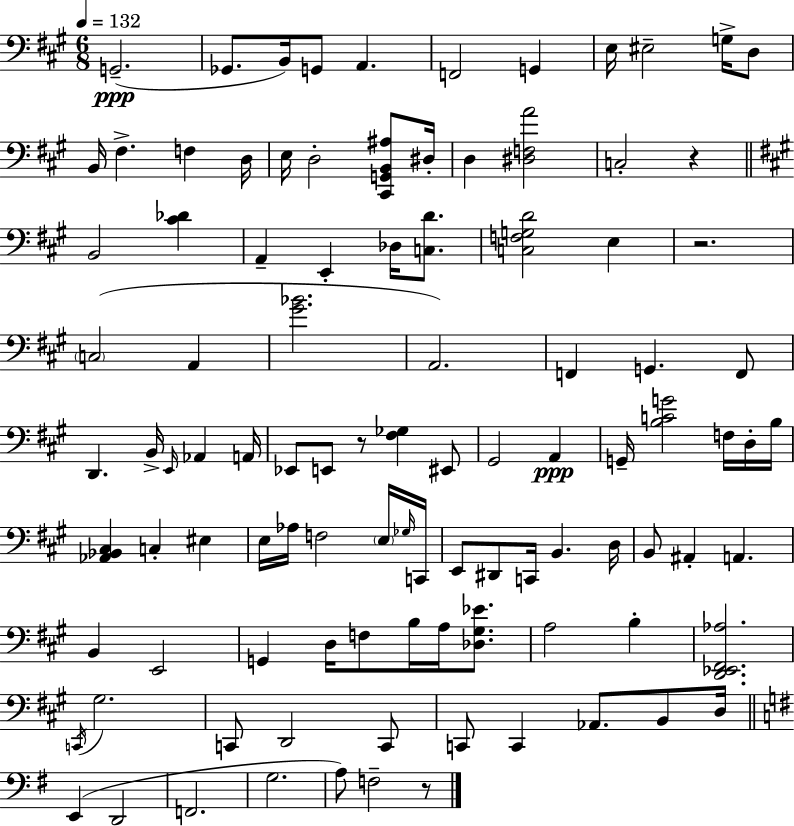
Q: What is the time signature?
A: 6/8